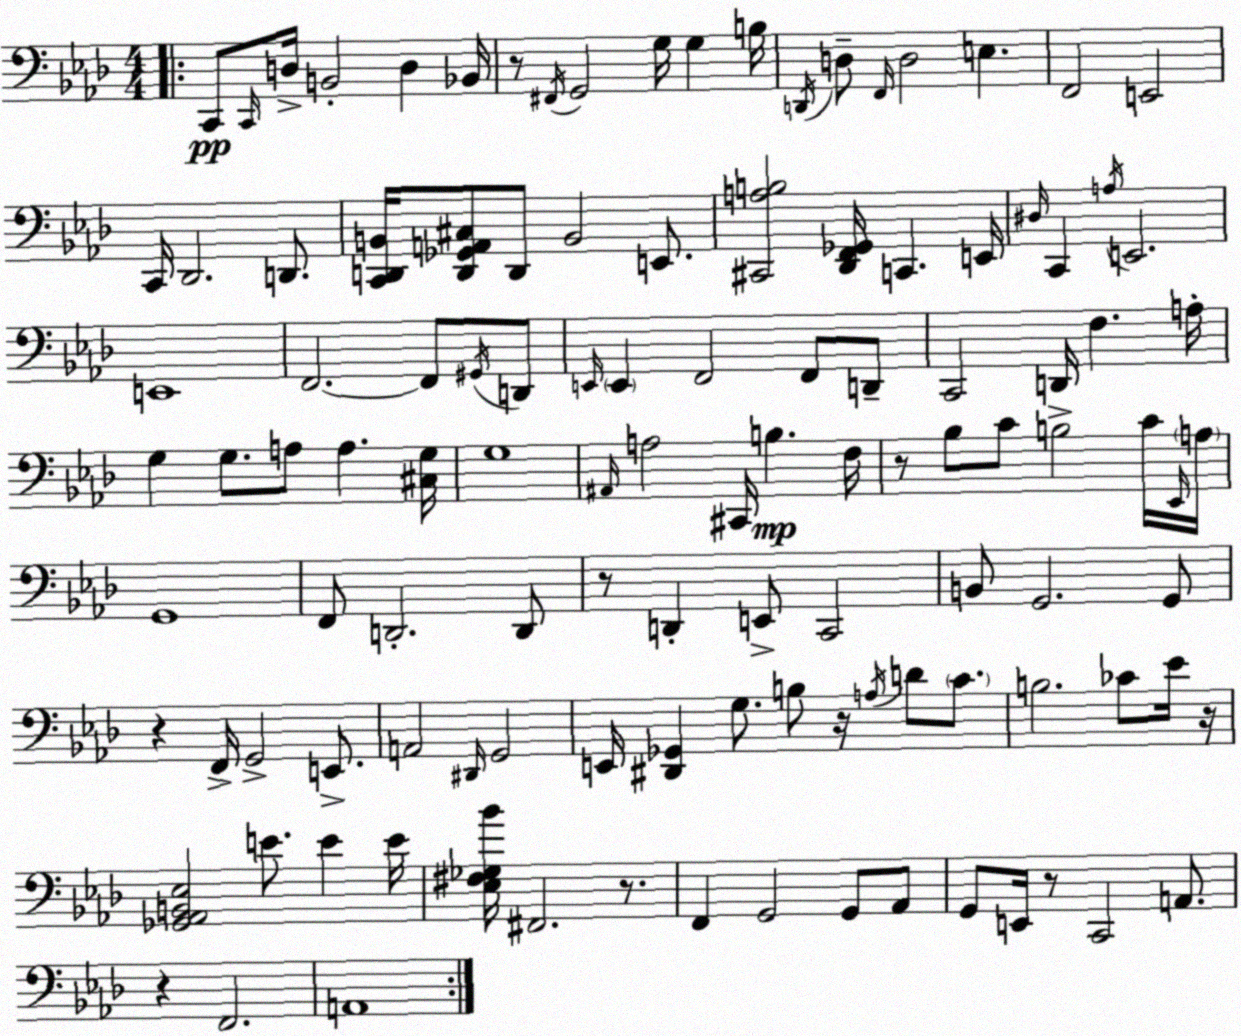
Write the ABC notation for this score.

X:1
T:
M:4/4
L:1/8
K:Fm clef=bass
|: !pp!C,, {C,,/2} !accent!=D,/2 .=B,,4 =D,2 _B,,/2 | z {/^F,,/2} G,,4 G,/2 G,2 =B,/2 | {/=D,,/2} !tenuto!=D, {F,,/2} =D,4 =E,3 | F,,4 =E,,4 |
C,,/2 D,,6 =D,,3/2 | [C,,=D,,=B,,]/2 [=D,,_G,,=A,,^C,] =D,, =B,,4 =E,,3/2 | [^C,,=A,=B,]4 [D,,F,,_G,,]/2 =C,,3 =E,,/2 | {^D,/2} C,,2 {/=A,/2} =E,,6 |
=E,,8 | F,,6- F,, {/^G,,/2} =D,, | {=E,,/2} =E,,2 F,,4 F,, !tenuto!=D,, | C,,4 =D,,/2 F,3 .=A,/2 |
G,2 G,3/2 =A, =A,3 [^C,G,]/2 | G,8 | {^A,,/2} =A,4 ^C,,/2 !mp!=B,3 F,/2 | z B, C !accent!=B,4 C/2 {E,,/2} =A,/2 |
G,,8 | F,, .=D,,6 =D,, | z .=D,,2 !accent!=E,, C,,4 | =B,, G,,6 G,, |
z2 !accent!F,,/2 !accent!G,,4 !accent!=E,,3/2 | =A,,4 {^D,,/2} G,,4 | =E,,/2 [^D,,_G,,]2 =G,3/2 =B, z/2 {/=A,/2} =D C3/2 | =B,6 _C E/2 z/2 |
[_G,,A,,=B,,E,]4 =E3/2 =E2 =E/2 | [E,^F,_G,B]/2 ^F,,6 z3/2 | F,,2 G,,4 G,, A,, | G,, =E,,/2 z C,,4 =A,,3/2 |
z2 F,,6 | =A,,8 :|